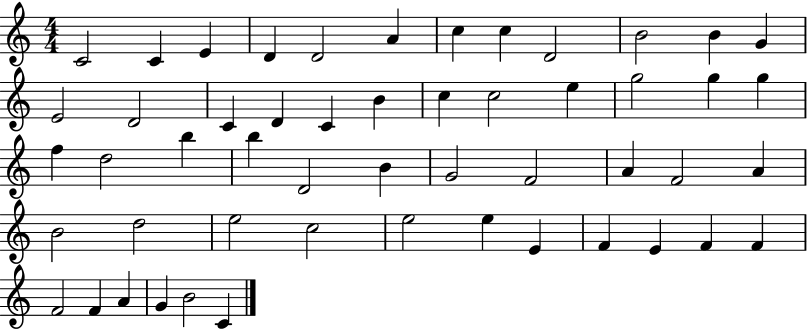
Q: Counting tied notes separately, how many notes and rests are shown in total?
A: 52